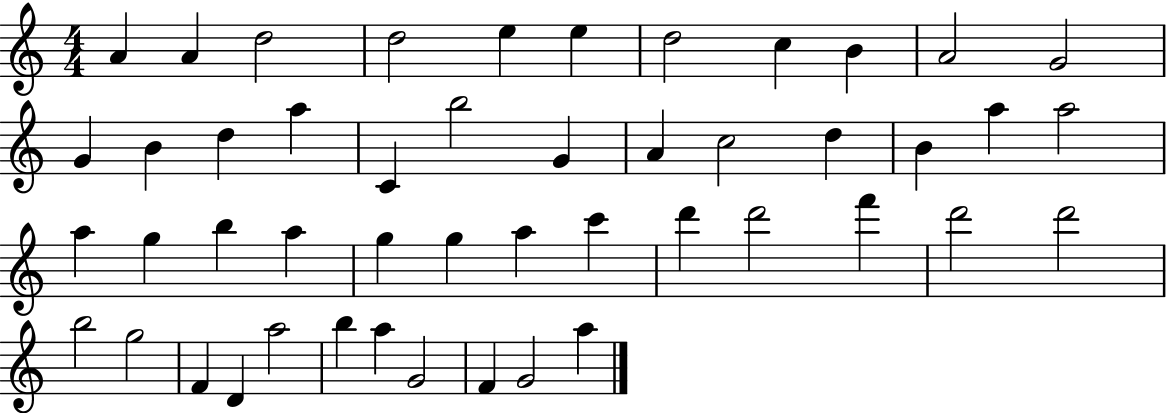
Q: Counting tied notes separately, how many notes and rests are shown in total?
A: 48